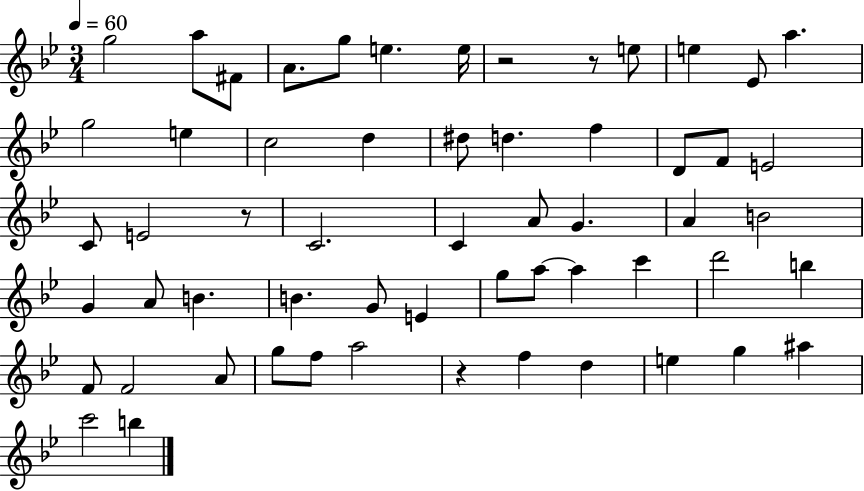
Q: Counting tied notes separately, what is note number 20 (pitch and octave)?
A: F4